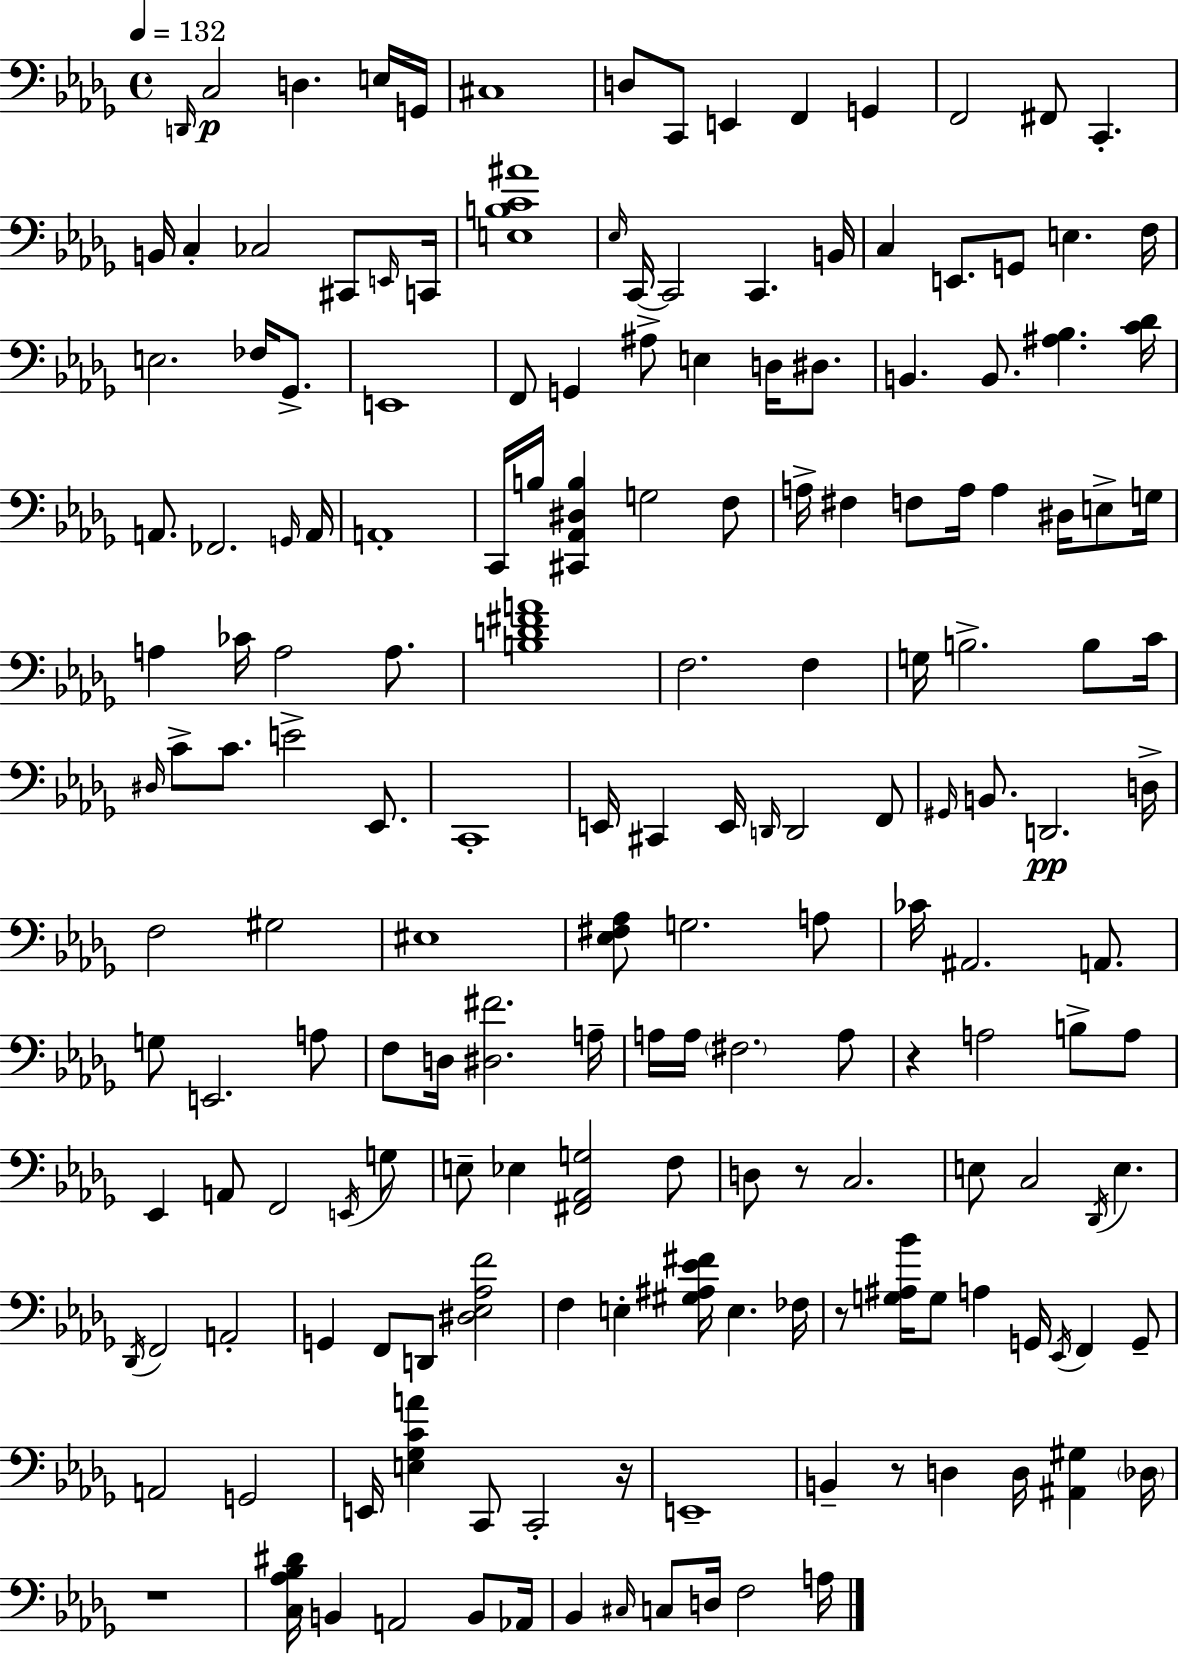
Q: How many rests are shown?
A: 6